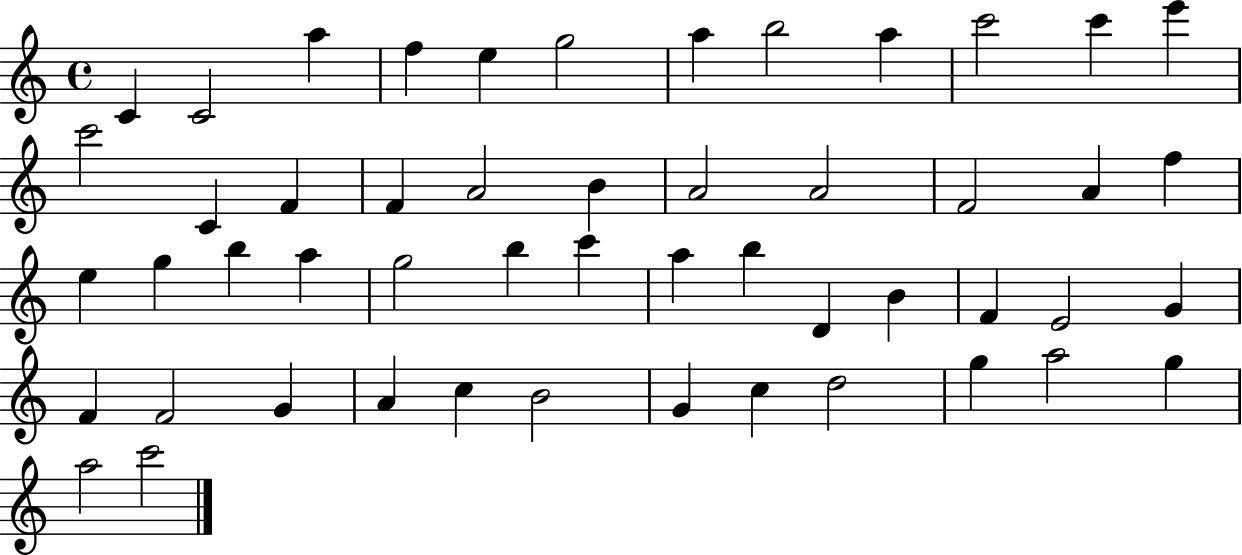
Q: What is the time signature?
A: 4/4